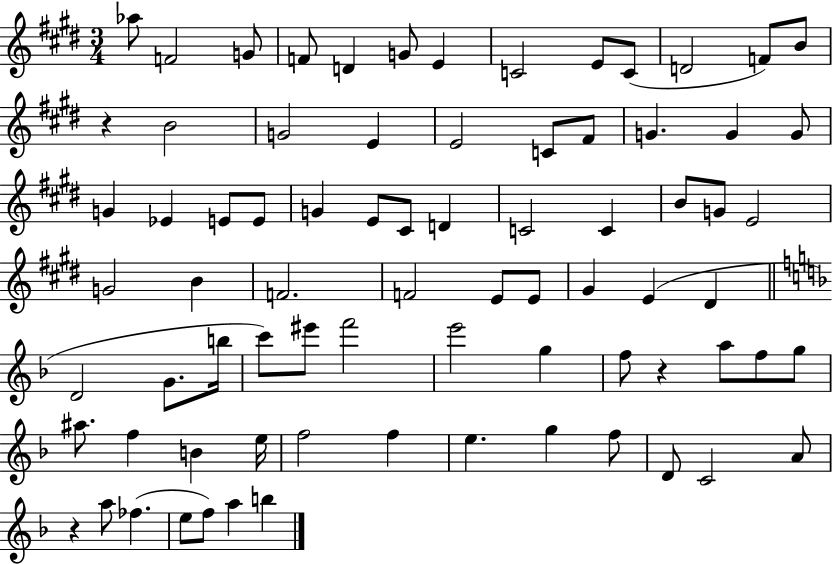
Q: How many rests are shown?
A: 3